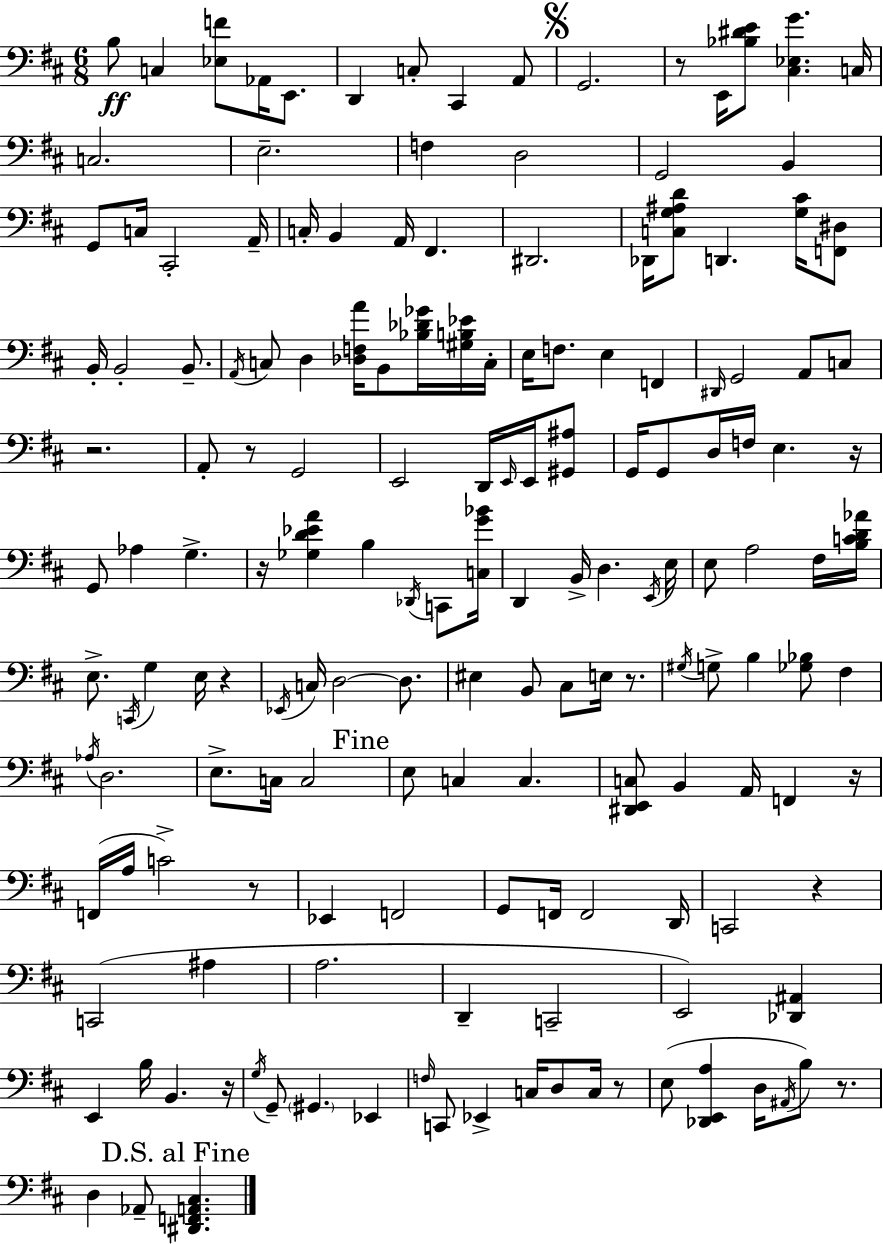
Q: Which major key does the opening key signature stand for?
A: D major